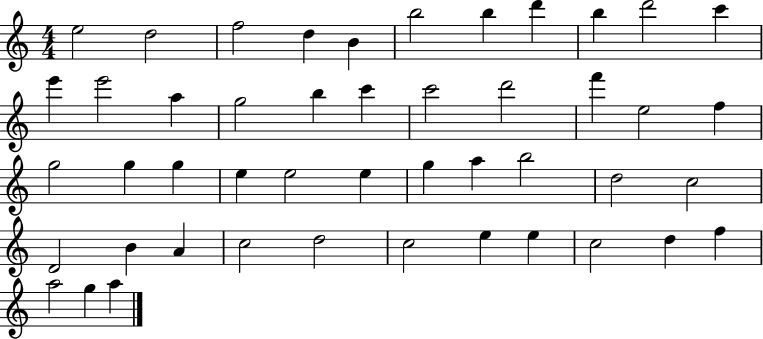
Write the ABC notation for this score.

X:1
T:
M:4/4
L:1/8
K:C
e4 d4 | f4 d2 B2 | b4 b2 d'2 | b2 d'4 c'2 |
e'2 e'4 a2 | g4 b2 c'2 | c'4 d'4 | f'2 e4 f2 |
g4 g2 g2 | e2 e4 e2 | g2 a2 b4 | d4 c4 |
D4 B2 A2 | c4 d4 | c4 e2 e2 | c4 d2 f2 |
a4 g2 a2 |]